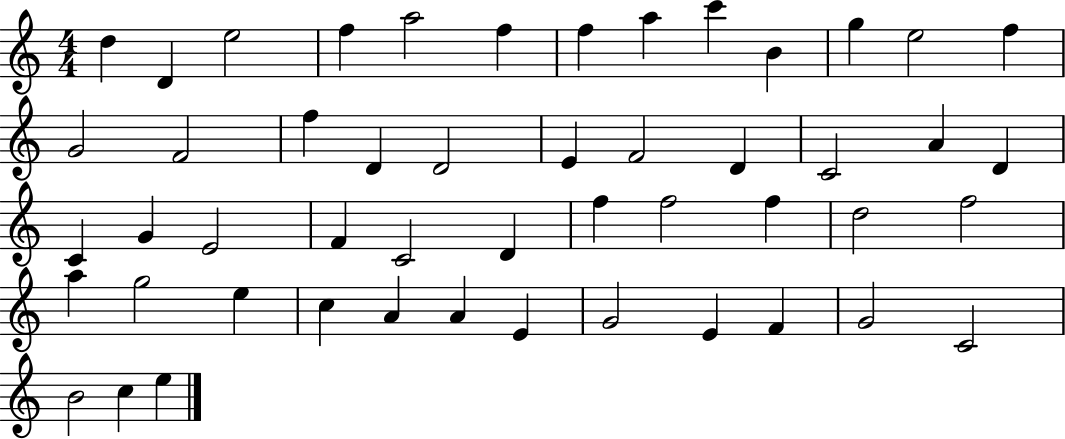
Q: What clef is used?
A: treble